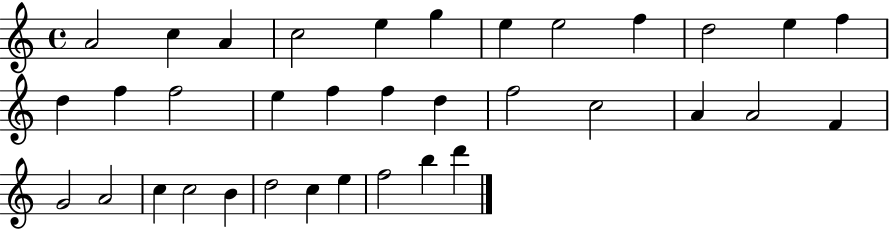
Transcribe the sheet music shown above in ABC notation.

X:1
T:
M:C
L:1/8
K:C
A4 c2 A2 | c4 e2 g2 | e2 e4 f2 | d4 e2 f2 |
d2 f2 f4 | e2 f2 f2 d2 | f4 c4 | A2 A4 F2 |
G4 A4 | c2 c4 B2 | d4 c2 e2 | f4 b2 d'2 |]